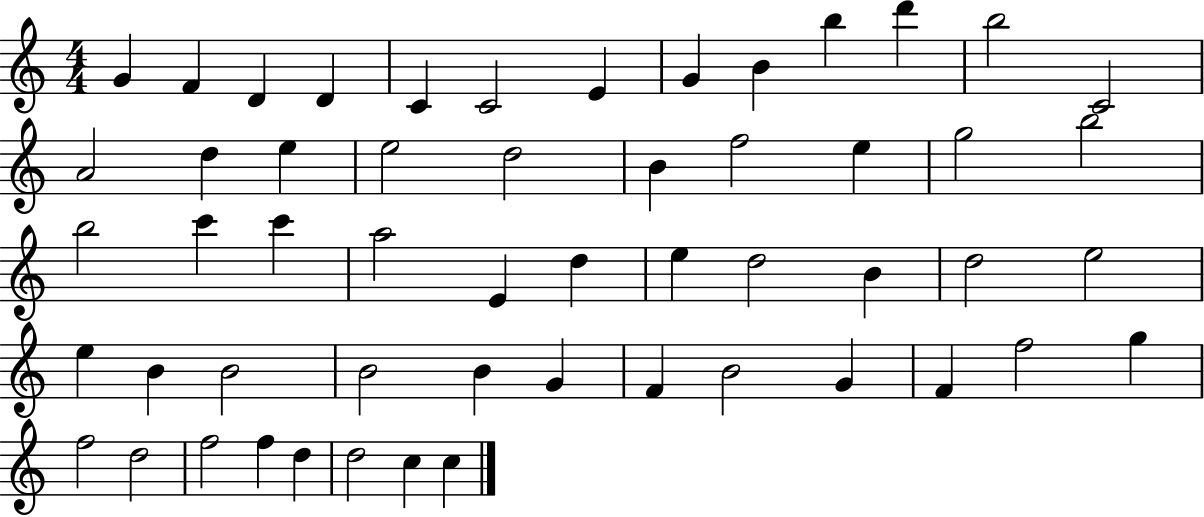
X:1
T:
M:4/4
L:1/8
K:C
G2 F2 D2 D2 | C2 C4 E2 | G2 B2 b2 d'2 | b4 C4 |
A4 d2 e2 | e4 d4 | B2 f4 e2 | g4 b4 |
b4 c'2 c'2 | a4 E2 d2 | e2 d4 B2 | d4 e4 |
e2 B2 B4 | B4 B2 G2 | F2 B4 G2 | F2 f4 g2 |
f4 d4 | f4 f2 d2 | d4 c2 c2 |]